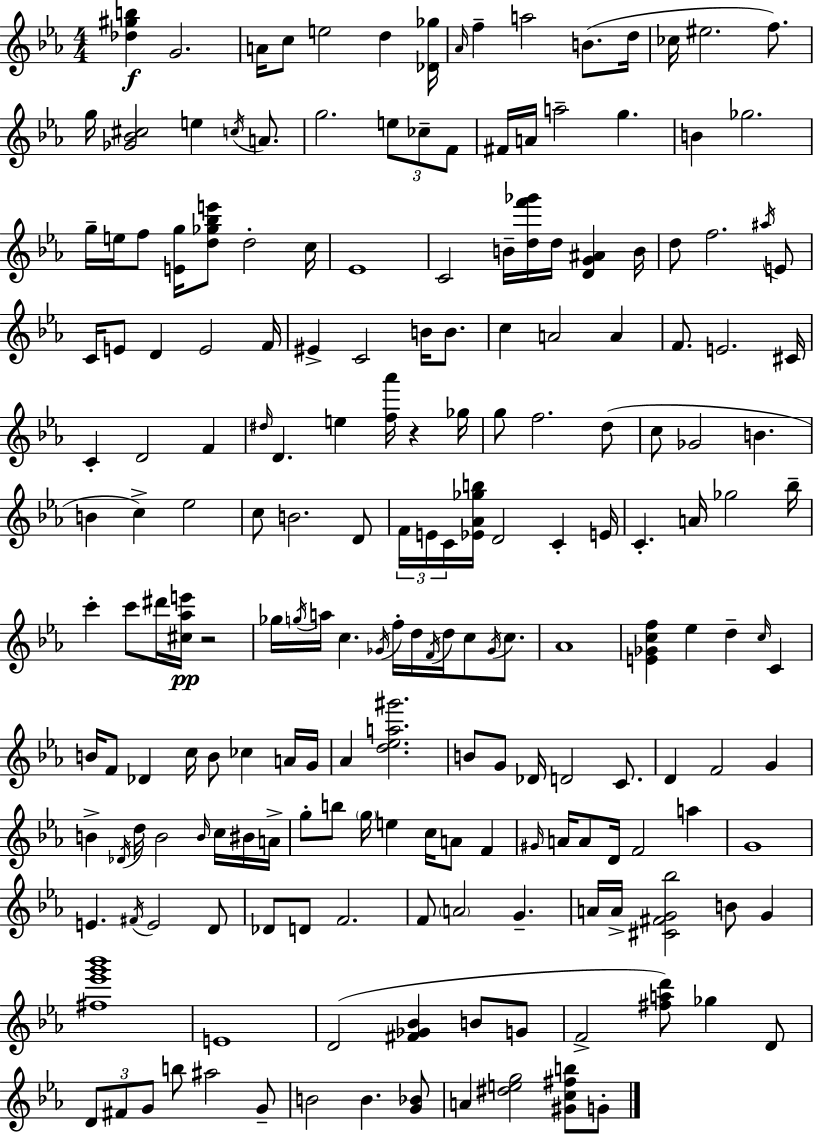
{
  \clef treble
  \numericTimeSignature
  \time 4/4
  \key c \minor
  <des'' gis'' b''>4\f g'2. | a'16 c''8 e''2 d''4 <des' ges''>16 | \grace { aes'16 } f''4-- a''2 b'8.( d''16 | ces''16 eis''2. f''8.) | \break g''16 <ges' bes' cis''>2 e''4 \acciaccatura { c''16 } a'8. | g''2. \tuplet 3/2 { e''8 ces''8-- f'8 } | fis'16 a'16 a''2-- g''4. | b'4 ges''2. | \break g''16-- e''16 f''8 <e' g''>16 <d'' ges'' bes'' e'''>8 d''2-. c''16 | ees'1 | c'2 b'16-- <d'' f''' ges'''>16 d''16 <d' g' ais'>4 b'16 | d''8 f''2. \acciaccatura { ais''16 } e'8 | \break c'16 e'8 d'4 e'2 f'16 | eis'4-> c'2 b'16 b'8. | c''4 a'2 a'4 | f'8. e'2. cis'16 | \break c'4-. d'2 f'4 | \grace { dis''16 } d'4. e''4 <f'' aes'''>16 r4 ges''16 | g''8 f''2. d''8( | c''8 ges'2 b'4. | \break b'4 c''4->) ees''2 | c''8 b'2. d'8 | \tuplet 3/2 { f'16 e'16 c'16 } <ees' aes' ges'' b''>16 d'2 c'4-. e'16 | c'4.-. a'16 ges''2 bes''16-- | \break c'''4-. c'''8 dis'''16 <cis'' aes'' e'''>16\pp r2 | ges''16 \acciaccatura { g''16 } a''16 c''4. \acciaccatura { ges'16 } f''16-. d''16 \acciaccatura { f'16 } d''16 c''8 \acciaccatura { ges'16 } c''8. | aes'1 | <e' ges' c'' f''>4 ees''4 d''4-- \grace { c''16 } c'4 | \break b'16 f'8 des'4 c''16 b'8 ces''4 a'16 g'16 | aes'4 <d'' ees'' a'' gis'''>2. | b'8 g'8 des'16 d'2 c'8. | d'4 f'2 g'4 | \break b'4-> \acciaccatura { des'16 } d''16 b'2 \grace { b'16 } c''16 bis'16 a'16-> | g''8-. b''8 \parenthesize g''16 e''4 c''16 a'8 f'4 | \grace { gis'16 } a'16 a'8 d'16 f'2 a''4 | g'1 | \break e'4. \acciaccatura { fis'16 } e'2 d'8 | des'8 d'8 f'2. | f'8 \parenthesize a'2 g'4.-- | a'16 a'16-> <cis' fis' g' bes''>2 b'8 g'4 | \break <fis'' ees''' g''' bes'''>1 | e'1 | d'2( <fis' ges' bes'>4 b'8 g'8 | f'2-> <fis'' a'' d'''>8) ges''4 d'8 | \break \tuplet 3/2 { d'8 fis'8 g'8 } b''8 ais''2 g'8-- | b'2 b'4. <g' bes'>8 | a'4 <dis'' e'' g''>2 <gis' c'' fis'' b''>8 g'8-. | \bar "|."
}